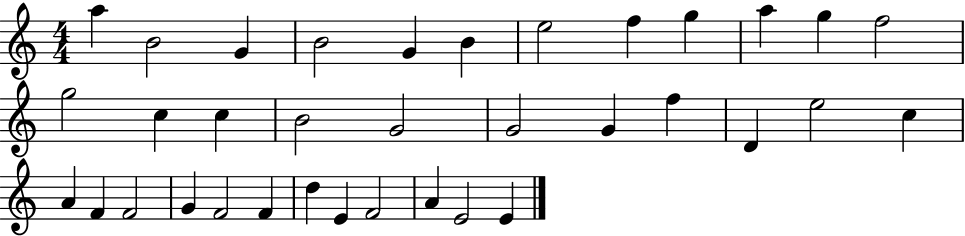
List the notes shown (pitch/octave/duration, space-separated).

A5/q B4/h G4/q B4/h G4/q B4/q E5/h F5/q G5/q A5/q G5/q F5/h G5/h C5/q C5/q B4/h G4/h G4/h G4/q F5/q D4/q E5/h C5/q A4/q F4/q F4/h G4/q F4/h F4/q D5/q E4/q F4/h A4/q E4/h E4/q